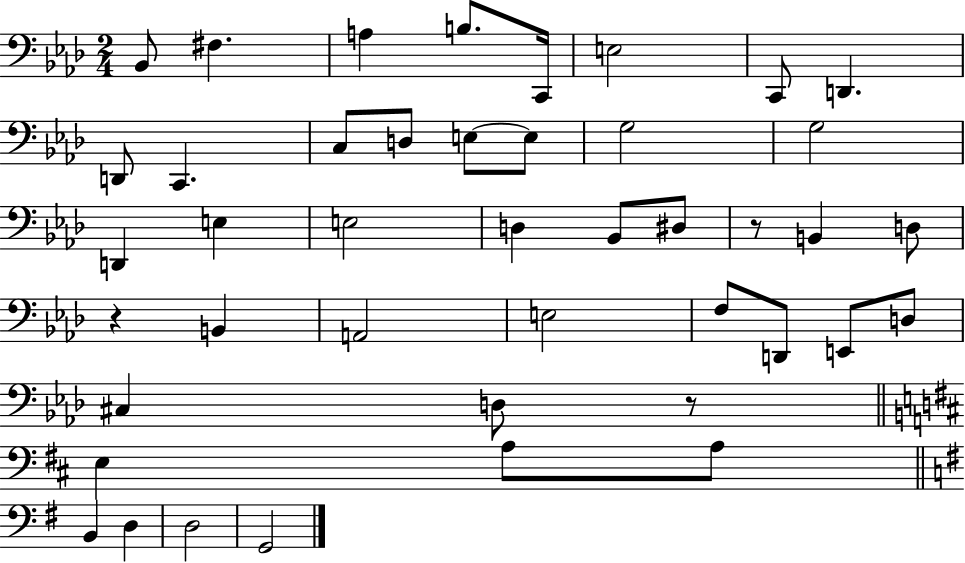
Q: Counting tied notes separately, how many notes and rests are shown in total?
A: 43